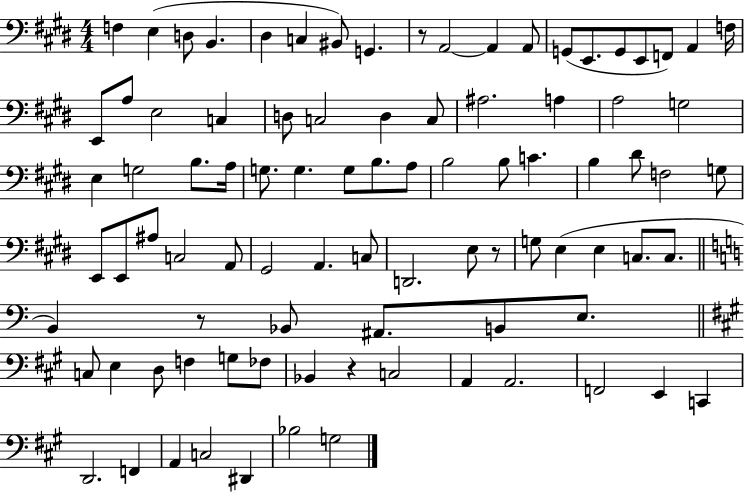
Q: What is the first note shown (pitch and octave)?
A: F3